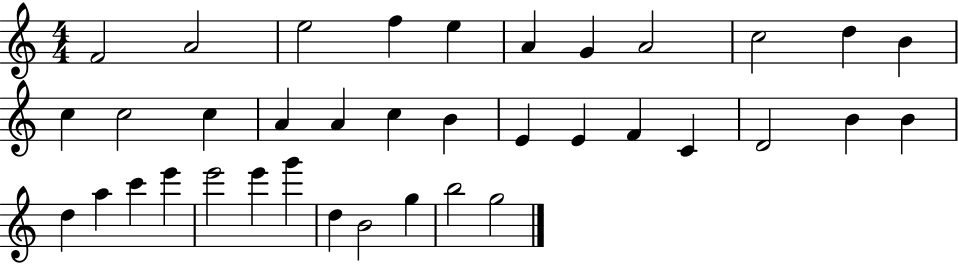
X:1
T:
M:4/4
L:1/8
K:C
F4 A4 | e4 f2 e2 | A2 G2 A4 | c4 d2 B2 |
c2 c4 c2 | A2 A2 c2 B2 | E2 E2 F2 C2 | D4 B2 B2 |
d2 a2 c'2 e'2 | e'4 e'2 g'2 | d2 B4 g2 | b4 g4 |]